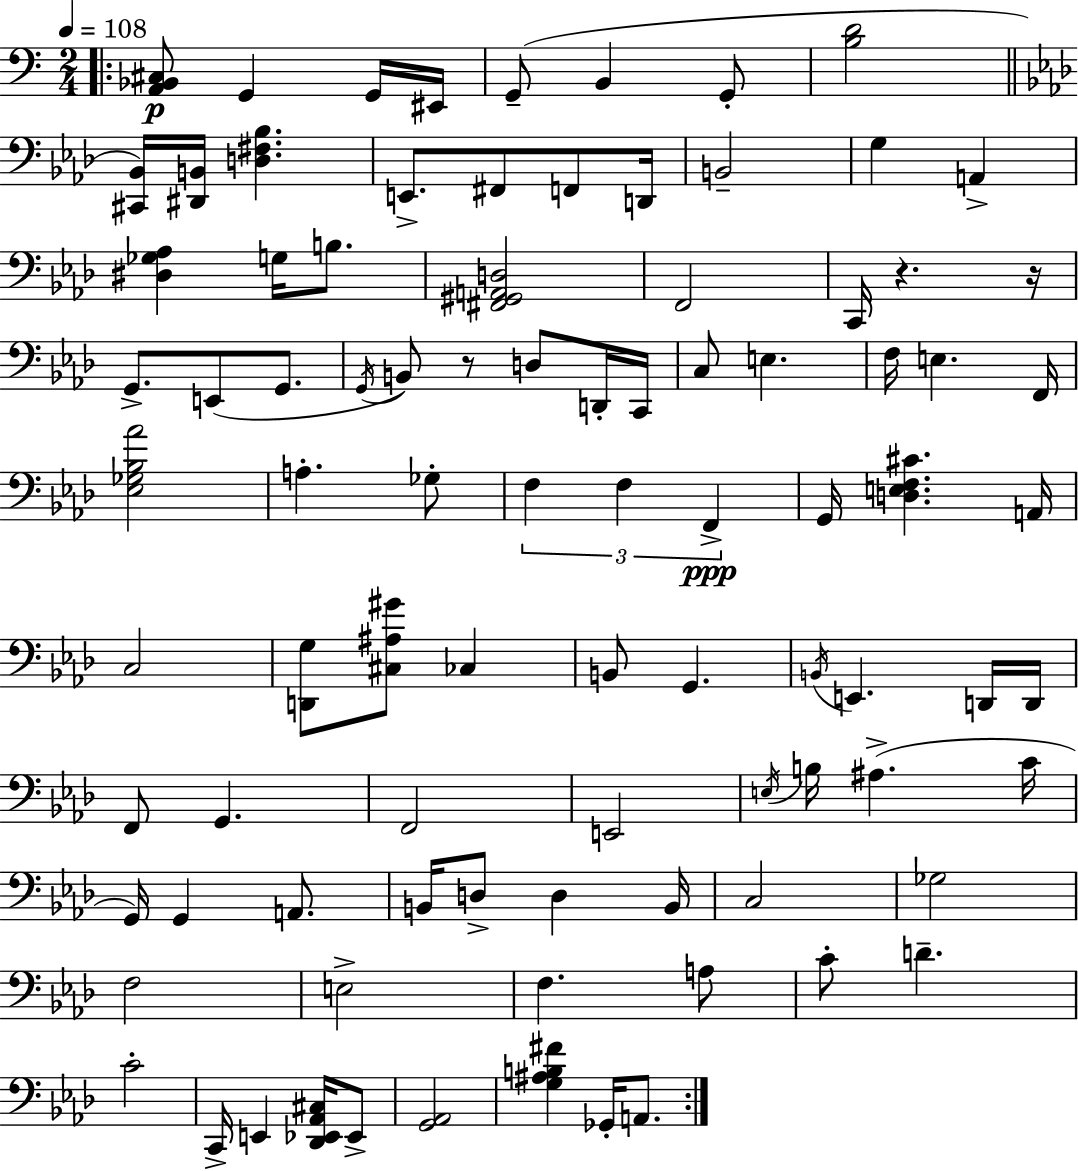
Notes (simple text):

[A2,Bb2,C#3]/e G2/q G2/s E#2/s G2/e B2/q G2/e [B3,D4]/h [C#2,Bb2]/s [D#2,B2]/s [D3,F#3,Bb3]/q. E2/e. F#2/e F2/e D2/s B2/h G3/q A2/q [D#3,Gb3,Ab3]/q G3/s B3/e. [F#2,G#2,A2,D3]/h F2/h C2/s R/q. R/s G2/e. E2/e G2/e. {G2/s} B2/e R/e D3/e D2/s C2/s C3/e E3/q. F3/s E3/q. F2/s [Eb3,Gb3,Bb3,Ab4]/h A3/q. Gb3/e 3(F3/q F3/q F2/q) G2/s [D3,E3,F3,C#4]/q. A2/s C3/h [D2,G3]/e [C#3,A#3,G#4]/e Cb3/q B2/e G2/q. {B2/s} E2/q. D2/s D2/s F2/e G2/q. F2/h E2/h {E3/s} B3/s A#3/q. C4/s G2/s G2/q A2/e. B2/s D3/e D3/q B2/s C3/h Gb3/h F3/h E3/h F3/q. A3/e C4/e D4/q. C4/h C2/s E2/q [Db2,Eb2,Ab2,C#3]/s Eb2/e [G2,Ab2]/h [G3,A#3,B3,F#4]/q Gb2/s A2/e.